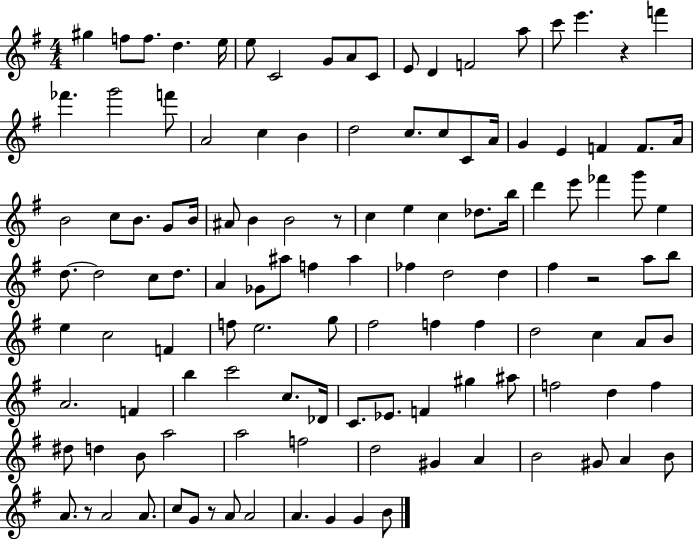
{
  \clef treble
  \numericTimeSignature
  \time 4/4
  \key g \major
  gis''4 f''8 f''8. d''4. e''16 | e''8 c'2 g'8 a'8 c'8 | e'8 d'4 f'2 a''8 | c'''8 e'''4. r4 f'''4 | \break fes'''4. g'''2 f'''8 | a'2 c''4 b'4 | d''2 c''8. c''8 c'8 a'16 | g'4 e'4 f'4 f'8. a'16 | \break b'2 c''8 b'8. g'8 b'16 | ais'8 b'4 b'2 r8 | c''4 e''4 c''4 des''8. b''16 | d'''4 e'''8 fes'''4 g'''8 e''4 | \break d''8.~ d''2 c''8 d''8. | a'4 ges'8 ais''8 f''4 ais''4 | fes''4 d''2 d''4 | fis''4 r2 a''8 b''8 | \break e''4 c''2 f'4 | f''8 e''2. g''8 | fis''2 f''4 f''4 | d''2 c''4 a'8 b'8 | \break a'2. f'4 | b''4 c'''2 c''8. des'16 | c'8. ees'8. f'4 gis''4 ais''8 | f''2 d''4 f''4 | \break dis''8 d''4 b'8 a''2 | a''2 f''2 | d''2 gis'4 a'4 | b'2 gis'8 a'4 b'8 | \break a'8. r8 a'2 a'8. | c''8 g'8 r8 a'8 a'2 | a'4. g'4 g'4 b'8 | \bar "|."
}